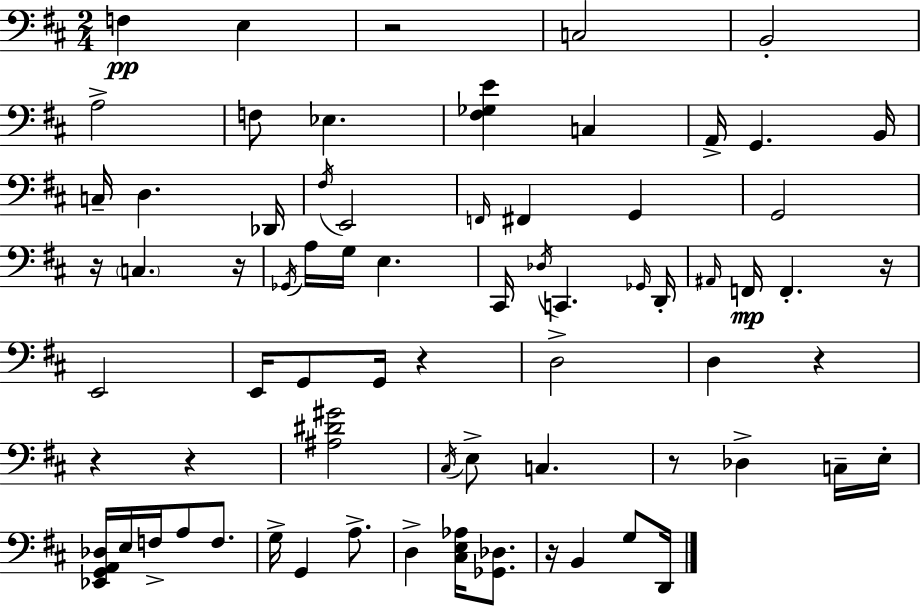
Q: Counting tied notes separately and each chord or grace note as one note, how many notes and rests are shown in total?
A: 71